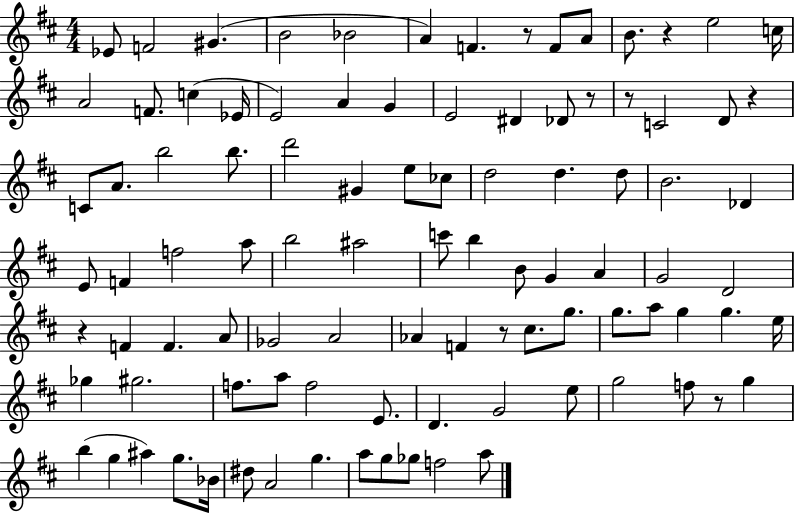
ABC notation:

X:1
T:
M:4/4
L:1/8
K:D
_E =F4 (^G3 | B4 _B4 | A2) =F3 z =F A | B3/2 z2 e4 =c/2 |
A4 =F3/2 (=c2 _E/2 | E4) A2 G2 | E4 ^D2 _D z | z =C4 D z2 |
=C A3/2 b4 b3/2 | d'4 ^G2 e _c | d4 d3 d | B6 _D2 |
E =F2 =f4 a | b4 ^a4 | =c' b2 B G2 A2 | G4 D4 |
z2 =F2 =F3 A | _G4 A4 | _A2 =F2 z c3/2 g3/2 | g3/2 a g2 g3 e/2 |
_g2 ^g6 | =f3/2 a =f4 E3/2 | D3 G4 e | g4 =f z g2 |
(b2 g2 ^a2) g3/2 _B/2 | ^d A4 g3 | a g _g =f4 a |]